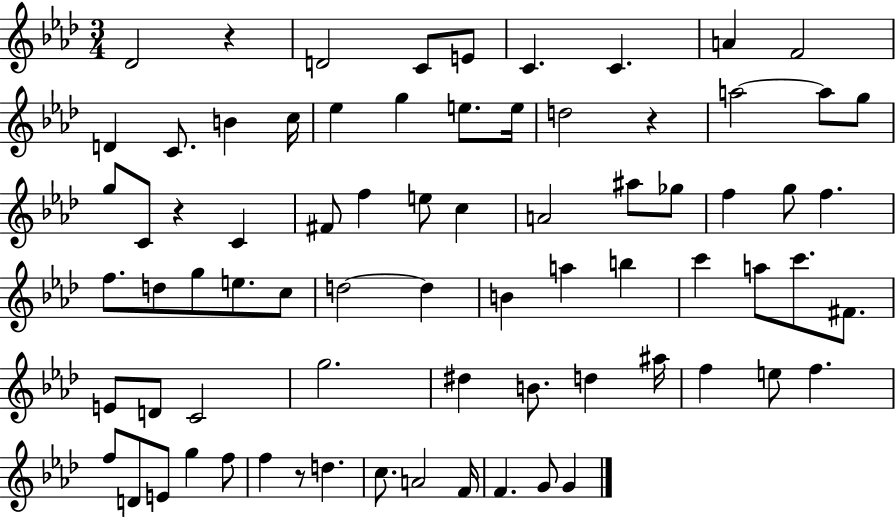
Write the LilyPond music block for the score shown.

{
  \clef treble
  \numericTimeSignature
  \time 3/4
  \key aes \major
  des'2 r4 | d'2 c'8 e'8 | c'4. c'4. | a'4 f'2 | \break d'4 c'8. b'4 c''16 | ees''4 g''4 e''8. e''16 | d''2 r4 | a''2~ a''8 g''8 | \break g''8 c'8 r4 c'4 | fis'8 f''4 e''8 c''4 | a'2 ais''8 ges''8 | f''4 g''8 f''4. | \break f''8. d''8 g''8 e''8. c''8 | d''2~ d''4 | b'4 a''4 b''4 | c'''4 a''8 c'''8. fis'8. | \break e'8 d'8 c'2 | g''2. | dis''4 b'8. d''4 ais''16 | f''4 e''8 f''4. | \break f''8 d'8 e'8 g''4 f''8 | f''4 r8 d''4. | c''8. a'2 f'16 | f'4. g'8 g'4 | \break \bar "|."
}